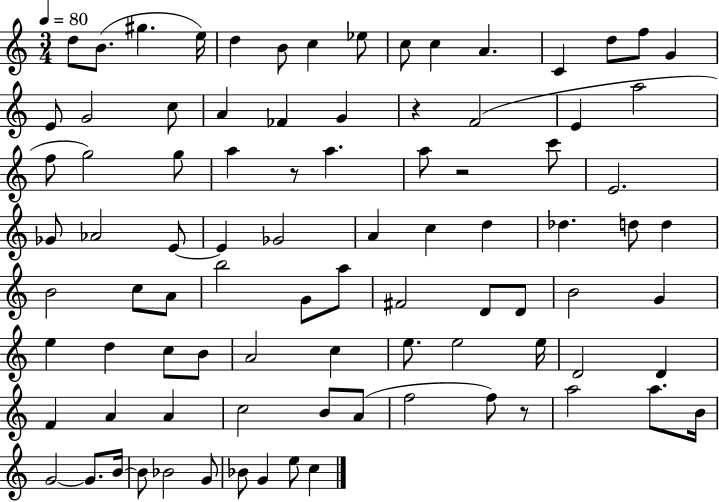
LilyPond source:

{
  \clef treble
  \numericTimeSignature
  \time 3/4
  \key c \major
  \tempo 4 = 80
  d''8 b'8.( gis''4. e''16) | d''4 b'8 c''4 ees''8 | c''8 c''4 a'4. | c'4 d''8 f''8 g'4 | \break e'8 g'2 c''8 | a'4 fes'4 g'4 | r4 f'2( | e'4 a''2 | \break f''8 g''2) g''8 | a''4 r8 a''4. | a''8 r2 c'''8 | e'2. | \break ges'8 aes'2 e'8~ | e'4 ges'2 | a'4 c''4 d''4 | des''4. d''8 d''4 | \break b'2 c''8 a'8 | b''2 g'8 a''8 | fis'2 d'8 d'8 | b'2 g'4 | \break e''4 d''4 c''8 b'8 | a'2 c''4 | e''8. e''2 e''16 | d'2 d'4 | \break f'4 a'4 a'4 | c''2 b'8 a'8( | f''2 f''8) r8 | a''2 a''8. b'16 | \break g'2~ g'8. b'16~ | b'8 bes'2 g'8 | bes'8 g'4 e''8 c''4 | \bar "|."
}